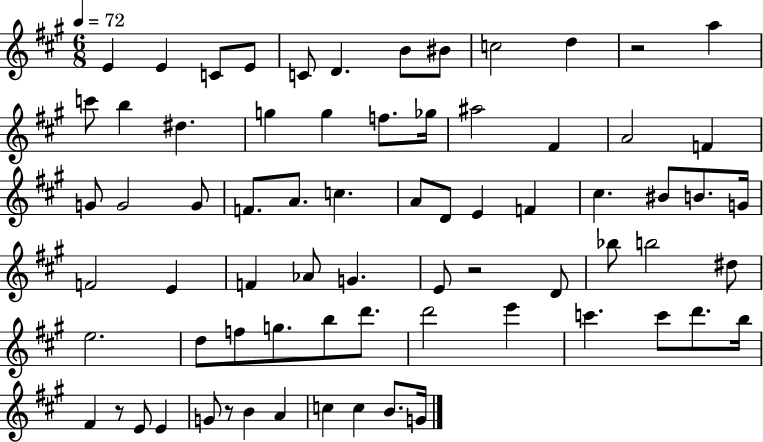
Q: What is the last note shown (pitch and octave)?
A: G4